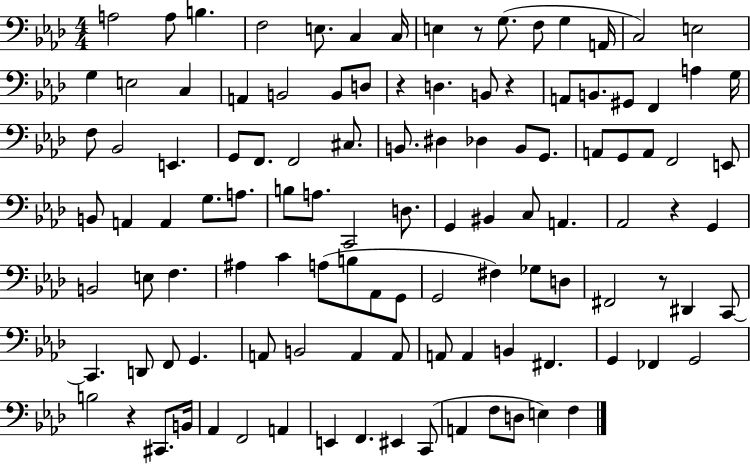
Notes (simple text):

A3/h A3/e B3/q. F3/h E3/e. C3/q C3/s E3/q R/e G3/e. F3/e G3/q A2/s C3/h E3/h G3/q E3/h C3/q A2/q B2/h B2/e D3/e R/q D3/q. B2/e R/q A2/e B2/e. G#2/e F2/q A3/q G3/s F3/e Bb2/h E2/q. G2/e F2/e. F2/h C#3/e. B2/e. D#3/q Db3/q B2/e G2/e. A2/e G2/e A2/e F2/h E2/e B2/e A2/q A2/q G3/e. A3/e. B3/e A3/e. C2/h D3/e. G2/q B#2/q C3/e A2/q. Ab2/h R/q G2/q B2/h E3/e F3/q. A#3/q C4/q A3/e B3/e Ab2/e G2/e G2/h F#3/q Gb3/e D3/e F#2/h R/e D#2/q C2/e C2/q. D2/e F2/e G2/q. A2/e B2/h A2/q A2/e A2/e A2/q B2/q F#2/q. G2/q Fb2/q G2/h B3/h R/q C#2/e. B2/s Ab2/q F2/h A2/q E2/q F2/q. E#2/q C2/e A2/q F3/e D3/e E3/q F3/q